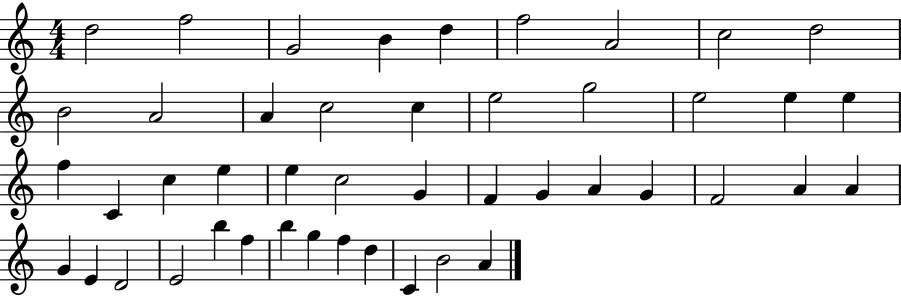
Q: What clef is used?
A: treble